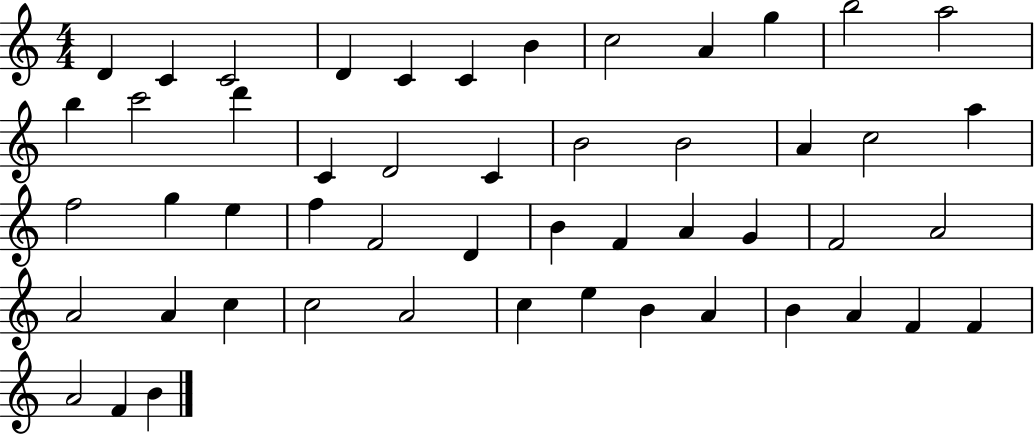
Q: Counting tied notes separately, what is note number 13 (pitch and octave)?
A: B5